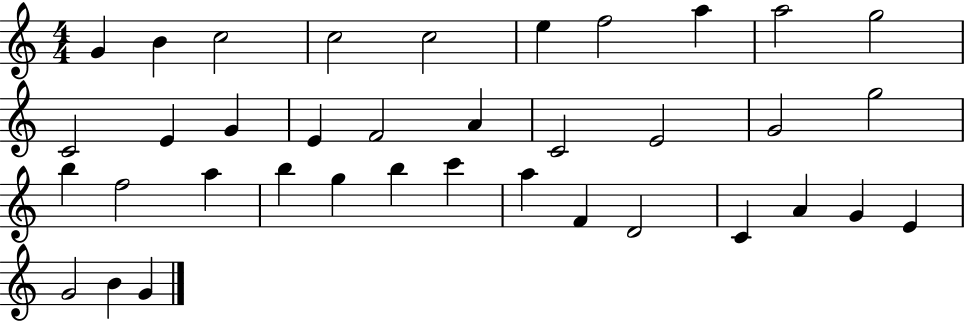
X:1
T:
M:4/4
L:1/8
K:C
G2 B2 c4 | c4 c4 | e2 f4 a2 | a4 g4 |
C4 E2 G2 | E2 F4 A2 | C4 E4 | G4 g4 |
b2 f4 a2 | b2 g2 b2 c'2 | a2 F2 D4 | C2 A2 G2 E2 |
G4 B2 G2 |]